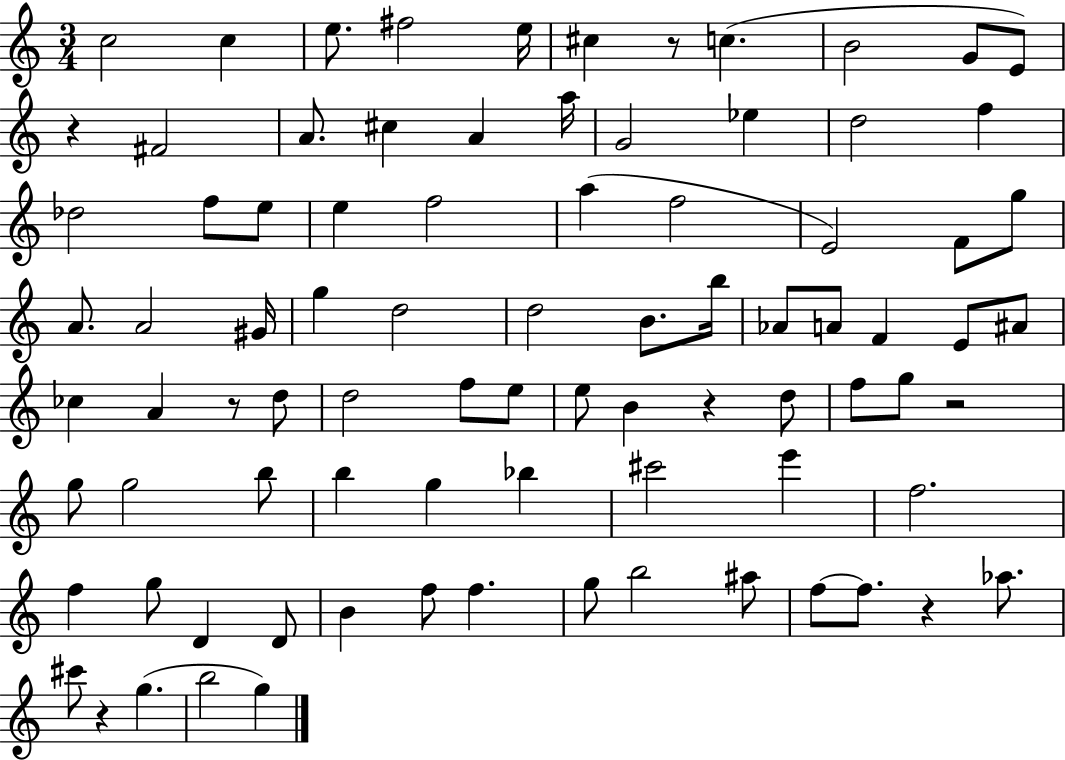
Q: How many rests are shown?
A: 7